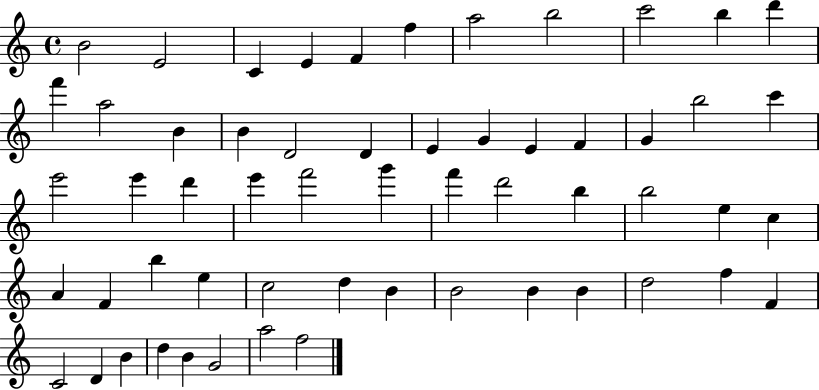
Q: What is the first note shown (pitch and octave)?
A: B4